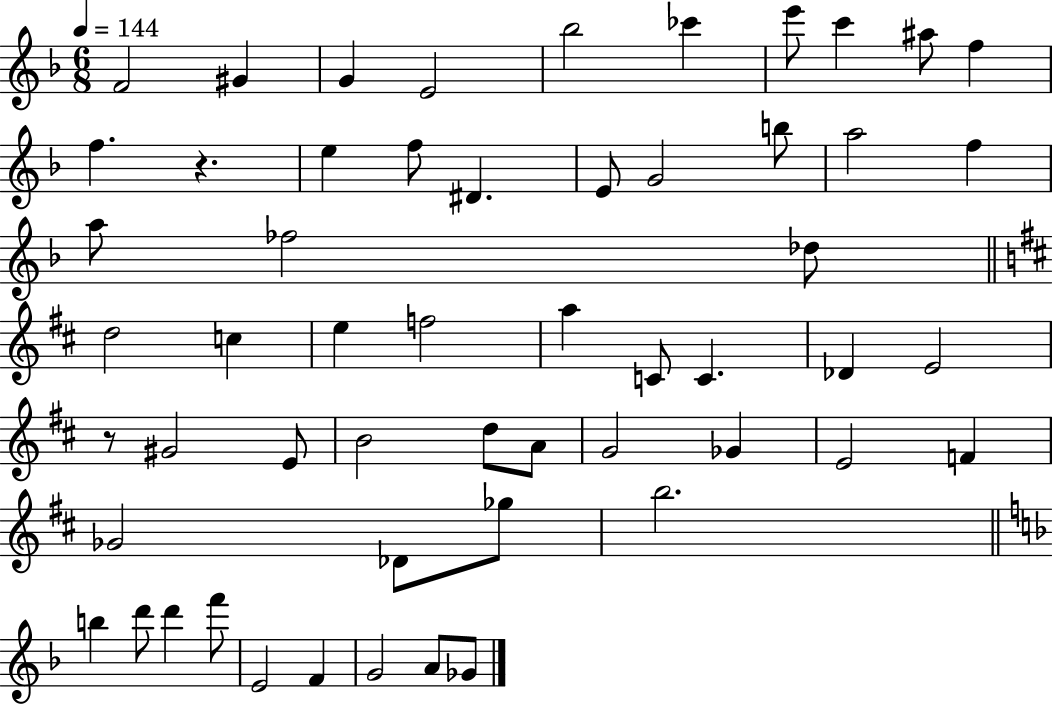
F4/h G#4/q G4/q E4/h Bb5/h Cb6/q E6/e C6/q A#5/e F5/q F5/q. R/q. E5/q F5/e D#4/q. E4/e G4/h B5/e A5/h F5/q A5/e Fb5/h Db5/e D5/h C5/q E5/q F5/h A5/q C4/e C4/q. Db4/q E4/h R/e G#4/h E4/e B4/h D5/e A4/e G4/h Gb4/q E4/h F4/q Gb4/h Db4/e Gb5/e B5/h. B5/q D6/e D6/q F6/e E4/h F4/q G4/h A4/e Gb4/e